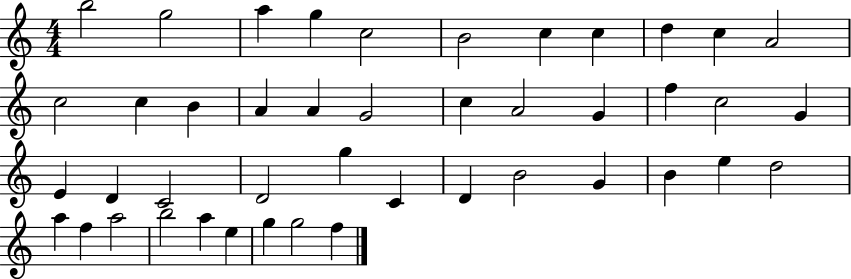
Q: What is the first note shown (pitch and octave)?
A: B5